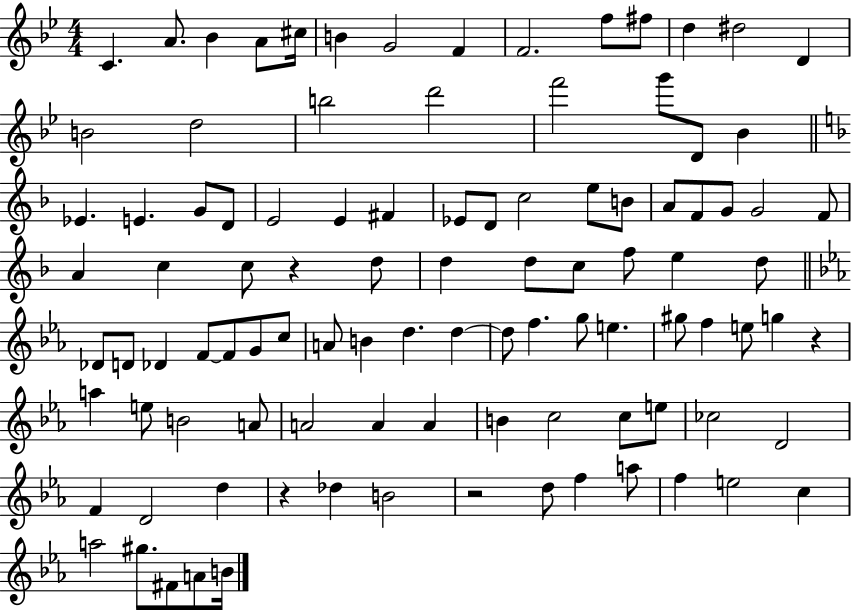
C4/q. A4/e. Bb4/q A4/e C#5/s B4/q G4/h F4/q F4/h. F5/e F#5/e D5/q D#5/h D4/q B4/h D5/h B5/h D6/h F6/h G6/e D4/e Bb4/q Eb4/q. E4/q. G4/e D4/e E4/h E4/q F#4/q Eb4/e D4/e C5/h E5/e B4/e A4/e F4/e G4/e G4/h F4/e A4/q C5/q C5/e R/q D5/e D5/q D5/e C5/e F5/e E5/q D5/e Db4/e D4/e Db4/q F4/e F4/e G4/e C5/e A4/e B4/q D5/q. D5/q D5/e F5/q. G5/e E5/q. G#5/e F5/q E5/e G5/q R/q A5/q E5/e B4/h A4/e A4/h A4/q A4/q B4/q C5/h C5/e E5/e Cb5/h D4/h F4/q D4/h D5/q R/q Db5/q B4/h R/h D5/e F5/q A5/e F5/q E5/h C5/q A5/h G#5/e. F#4/e A4/e B4/s